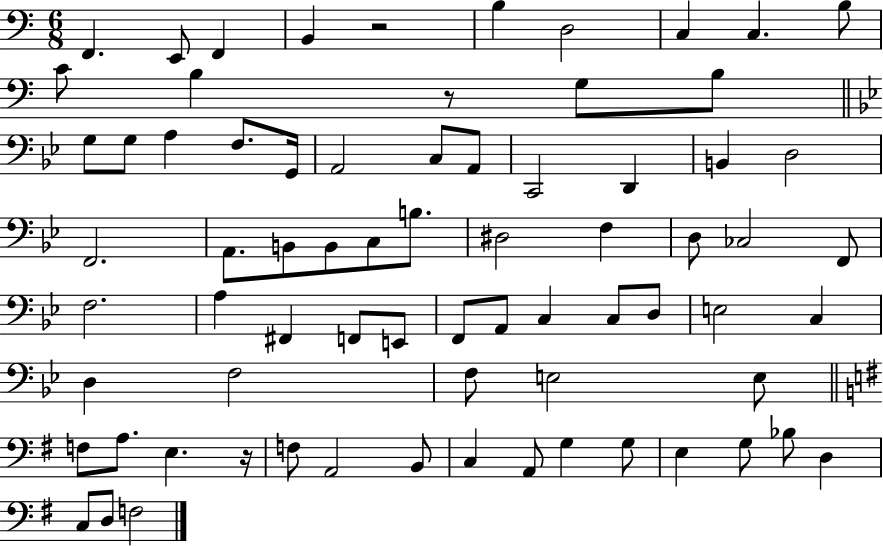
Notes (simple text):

F2/q. E2/e F2/q B2/q R/h B3/q D3/h C3/q C3/q. B3/e C4/e B3/q R/e G3/e B3/e G3/e G3/e A3/q F3/e. G2/s A2/h C3/e A2/e C2/h D2/q B2/q D3/h F2/h. A2/e. B2/e B2/e C3/e B3/e. D#3/h F3/q D3/e Cb3/h F2/e F3/h. A3/q F#2/q F2/e E2/e F2/e A2/e C3/q C3/e D3/e E3/h C3/q D3/q F3/h F3/e E3/h E3/e F3/e A3/e. E3/q. R/s F3/e A2/h B2/e C3/q A2/e G3/q G3/e E3/q G3/e Bb3/e D3/q C3/e D3/e F3/h